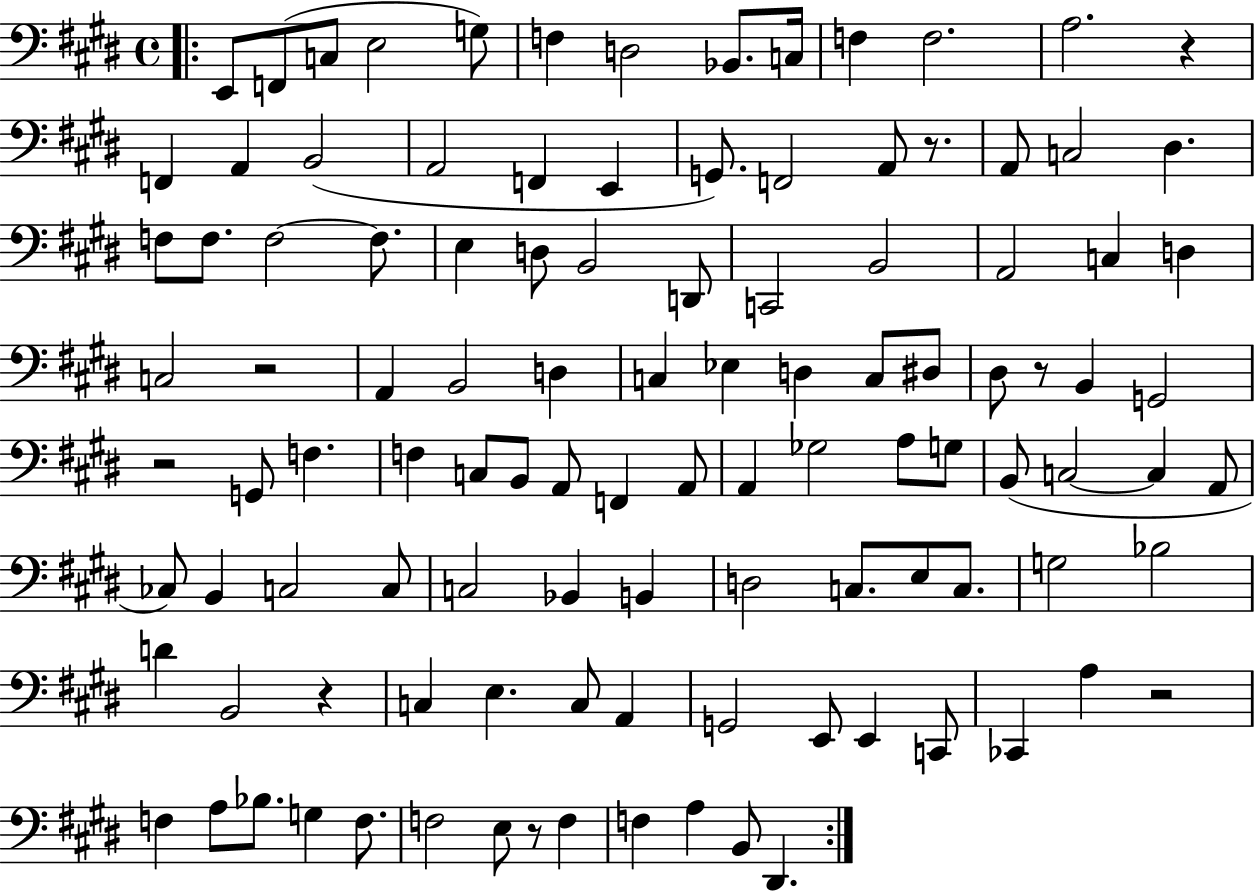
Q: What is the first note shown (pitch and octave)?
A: E2